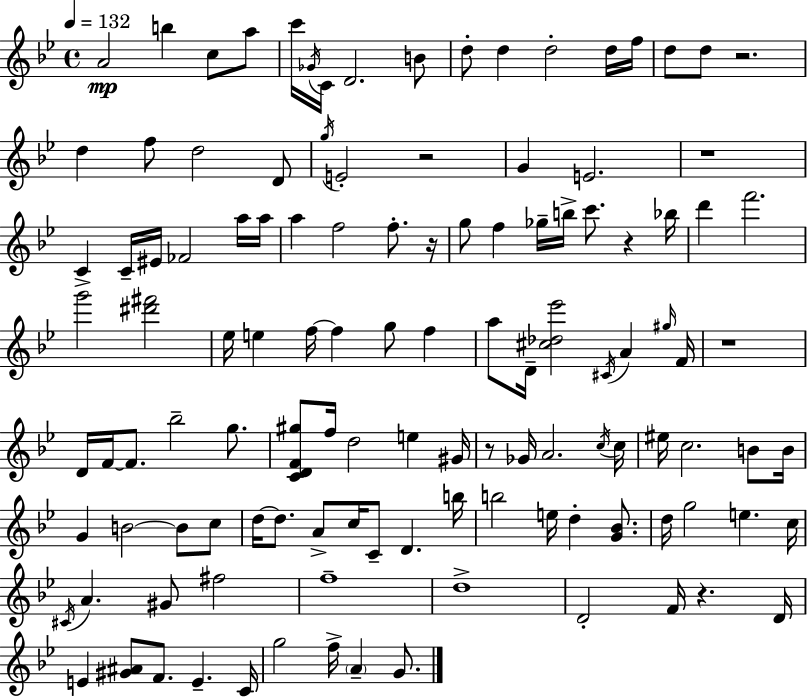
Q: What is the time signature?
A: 4/4